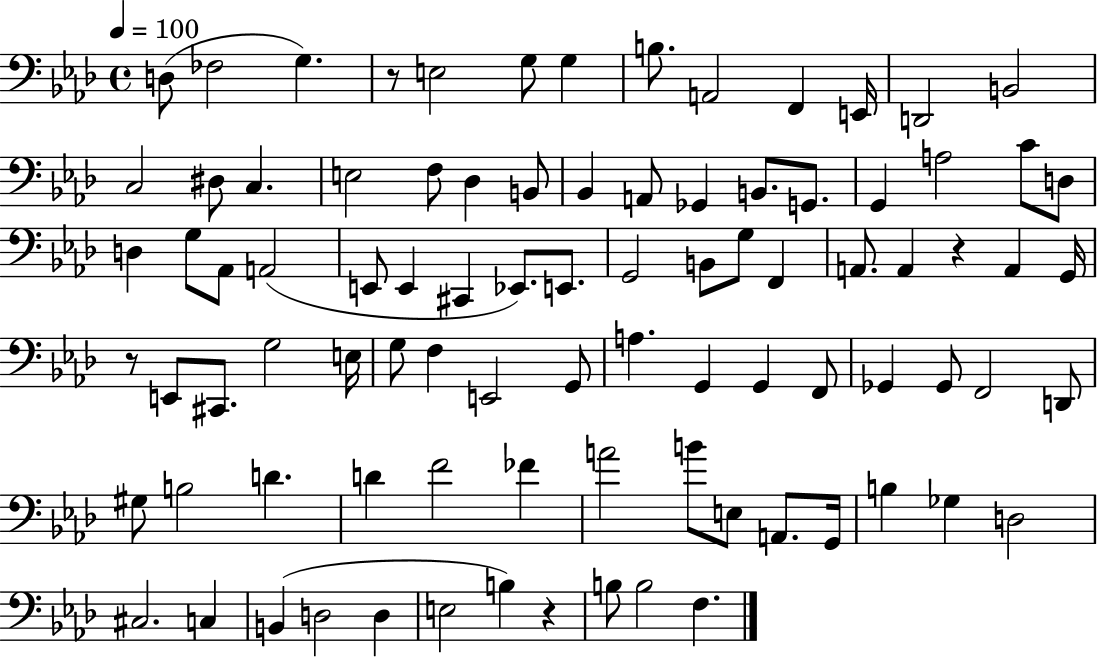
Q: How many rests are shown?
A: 4